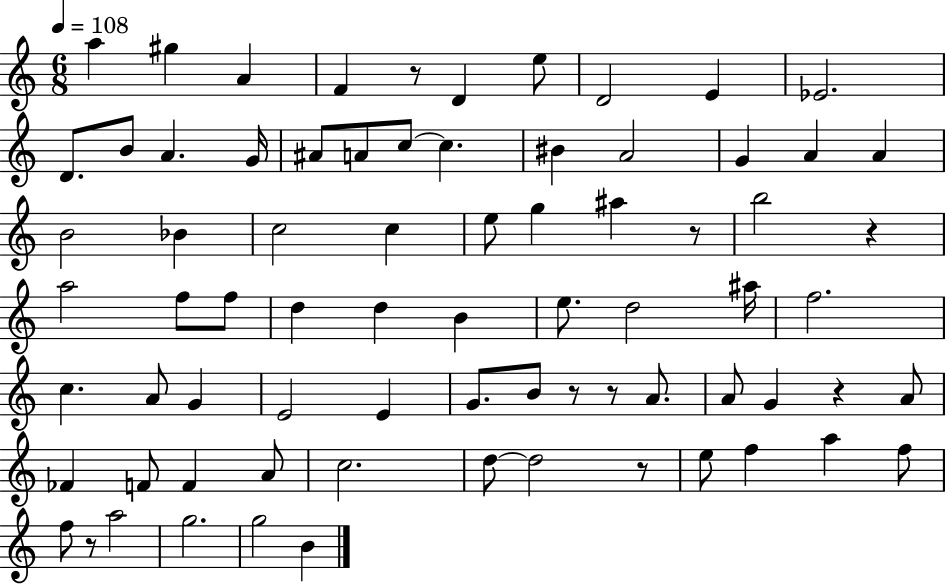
{
  \clef treble
  \numericTimeSignature
  \time 6/8
  \key c \major
  \tempo 4 = 108
  a''4 gis''4 a'4 | f'4 r8 d'4 e''8 | d'2 e'4 | ees'2. | \break d'8. b'8 a'4. g'16 | ais'8 a'8 c''8~ c''4. | bis'4 a'2 | g'4 a'4 a'4 | \break b'2 bes'4 | c''2 c''4 | e''8 g''4 ais''4 r8 | b''2 r4 | \break a''2 f''8 f''8 | d''4 d''4 b'4 | e''8. d''2 ais''16 | f''2. | \break c''4. a'8 g'4 | e'2 e'4 | g'8. b'8 r8 r8 a'8. | a'8 g'4 r4 a'8 | \break fes'4 f'8 f'4 a'8 | c''2. | d''8~ d''2 r8 | e''8 f''4 a''4 f''8 | \break f''8 r8 a''2 | g''2. | g''2 b'4 | \bar "|."
}